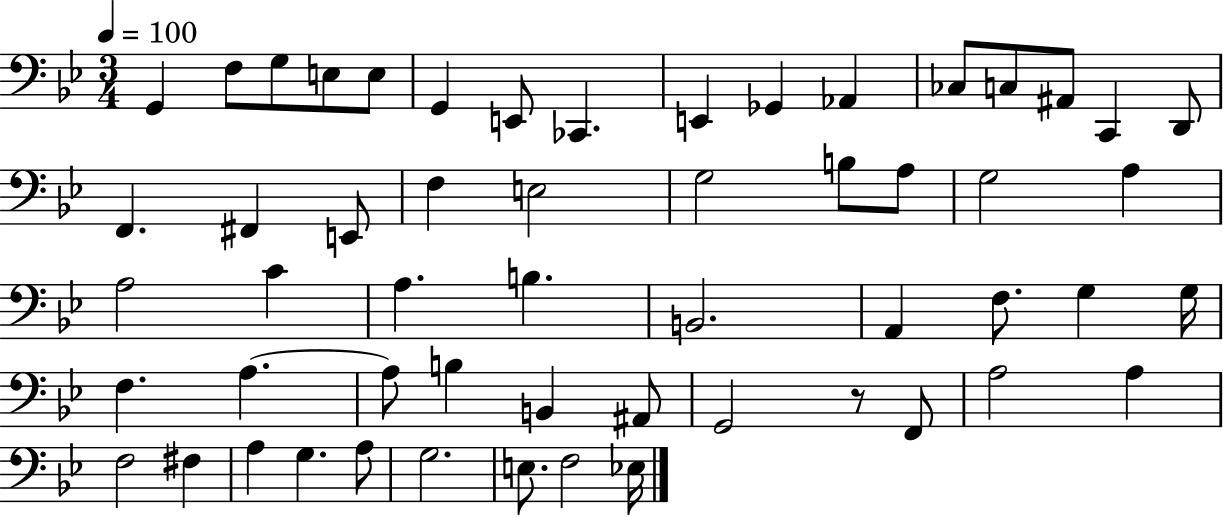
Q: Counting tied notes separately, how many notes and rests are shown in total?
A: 55